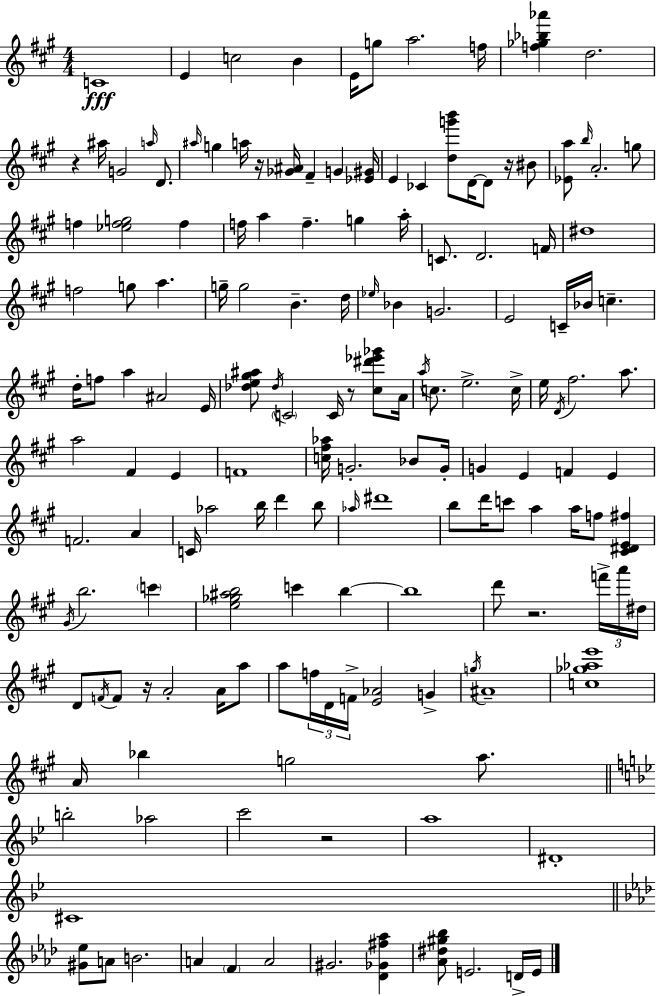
{
  \clef treble
  \numericTimeSignature
  \time 4/4
  \key a \major
  c'1\fff | e'4 c''2 b'4 | e'16 g''8 a''2. f''16 | <f'' ges'' bes'' aes'''>4 d''2. | \break r4 ais''16 g'2 \grace { a''16 } d'8. | \grace { ais''16 } g''4 a''16 r16 <ges' ais'>16 fis'4-- g'4 <ees' gis'>16 | e'4 ces'4 <d'' g''' b'''>8 d'16~ d'8 r16 bis'8 | <ees' a''>8 \grace { b''16 } a'2.-. g''8 | \break f''4 <ees'' f'' g''>2 f''4 | f''16 a''4 f''4.-- g''4 a''16-. | c'8. d'2. f'16 | dis''1 | \break f''2 g''8 a''4. | g''16-- g''2 b'4.-- d''16 | \grace { ees''16 } bes'4 g'2. | e'2 c'16-- bes'16 c''4.-- | \break d''16-. f''8 a''4 ais'2 e'16 | <des'' e'' gis'' ais''>8 \acciaccatura { des''16 } \parenthesize c'2 c'16 r8 <cis'' dis''' ees''' ges'''>8 a'16 | \acciaccatura { a''16 } c''8. e''2.-> c''16-> | e''16 \acciaccatura { d'16 } fis''2. a''8. | \break a''2 fis'4 e'4 | f'1 | <c'' fis'' aes''>16 g'2.-. bes'8 g'16-. | g'4 e'4 f'4 e'4 | \break f'2. a'4 | c'16 aes''2 b''16 d'''4 b''8 | \grace { aes''16 } dis'''1 | b''8 d'''16 c'''8 a''4 a''16 f''8 <cis' dis' e' fis''>4 | \break \acciaccatura { gis'16 } b''2. \parenthesize c'''4 | <e'' ges'' ais'' b''>2 c'''4 b''4~ | b''1 | d'''8 r2. \tuplet 3/2 { f'''16-> a'''16 dis''16 } | \break d'8 \acciaccatura { f'16 } f'8 r16 a'2-. a'16 a''8 | a''8 \tuplet 3/2 { f''16 d'16 f'16-> } <e' aes'>2 g'4-> | \acciaccatura { g''16 } ais'1-- | <c'' ges'' aes'' e'''>1 | \break a'16 bes''4 g''2 a''8. | \bar "||" \break \key g \minor b''2-. aes''2 | c'''2 r2 | a''1 | dis'1-. | \break cis'1 | \bar "||" \break \key aes \major <gis' ees''>8 a'8 b'2. | a'4 \parenthesize f'4 a'2 | gis'2. <des' ges' fis'' aes''>4 | <aes' dis'' gis'' bes''>8 e'2. d'16-> e'16 | \break \bar "|."
}